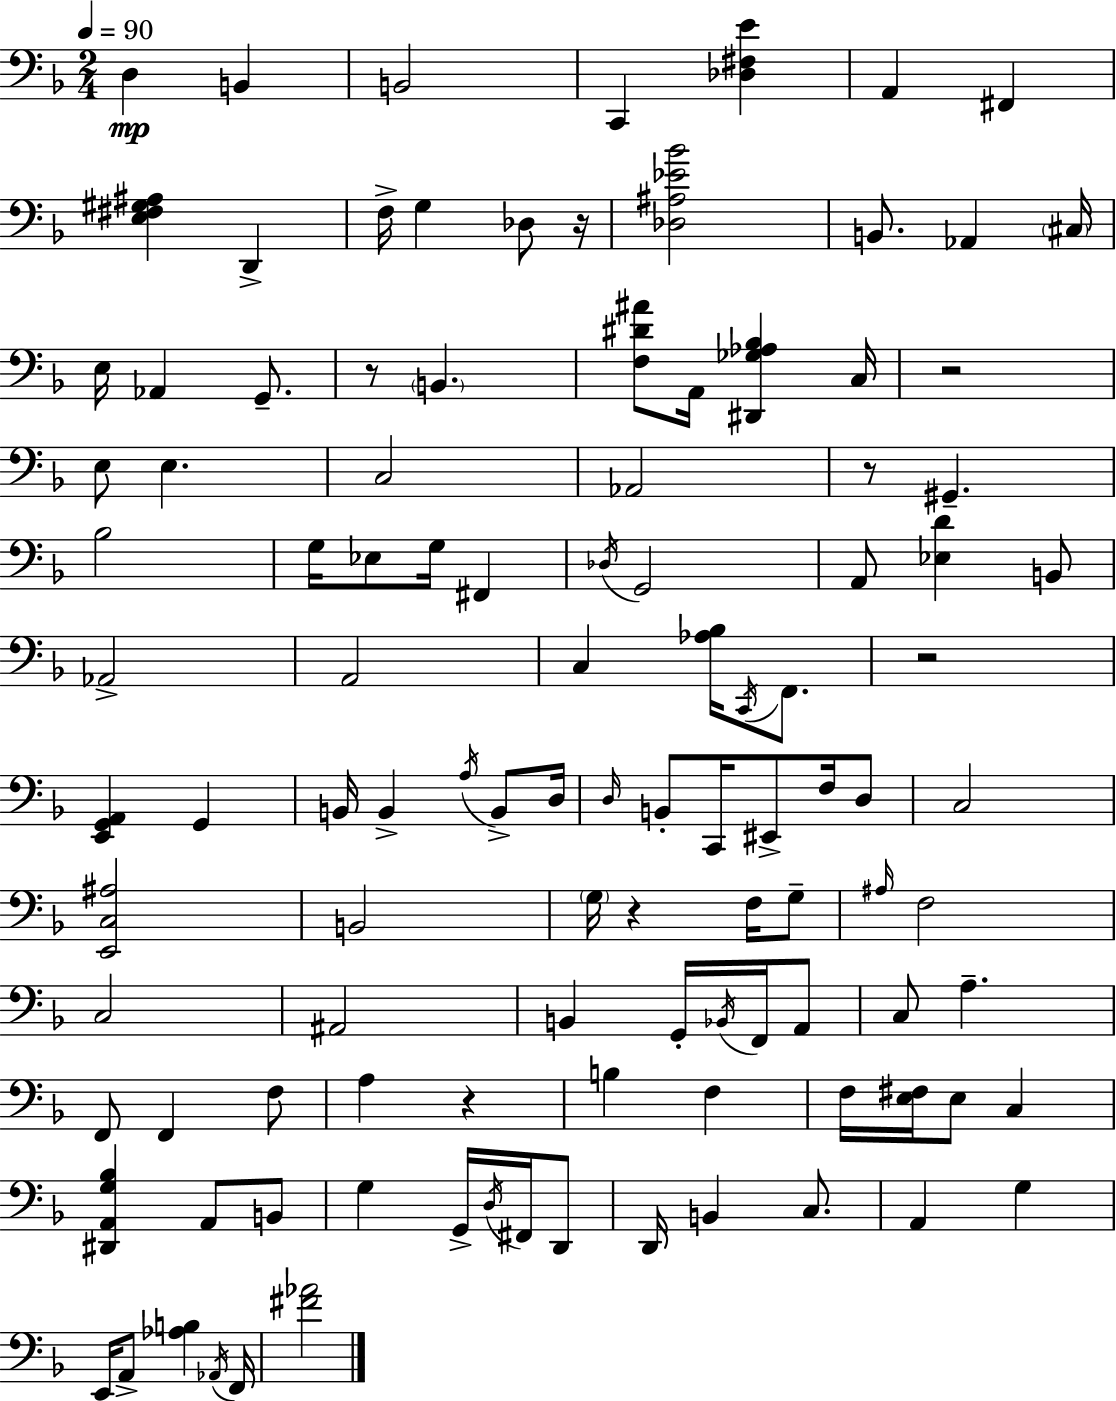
D3/q B2/q B2/h C2/q [Db3,F#3,E4]/q A2/q F#2/q [E3,F#3,G#3,A#3]/q D2/q F3/s G3/q Db3/e R/s [Db3,A#3,Eb4,Bb4]/h B2/e. Ab2/q C#3/s E3/s Ab2/q G2/e. R/e B2/q. [F3,D#4,A#4]/e A2/s [D#2,Gb3,Ab3,Bb3]/q C3/s R/h E3/e E3/q. C3/h Ab2/h R/e G#2/q. Bb3/h G3/s Eb3/e G3/s F#2/q {Db3/s} G2/h A2/e [Eb3,D4]/q B2/e Ab2/h A2/h C3/q [Ab3,Bb3]/s {C2/s} F2/e. R/h [E2,G2,A2]/q G2/q B2/s B2/q {A3/s} B2/e D3/s {D3/s} B2/e C2/s E#2/e F3/s D3/e C3/h [E2,C3,A#3]/h B2/h G3/s R/q F3/s G3/e {A#3/s} F3/h C3/h A#2/h B2/q G2/s {Bb2/s} F2/s A2/e C3/e A3/q. F2/e F2/q F3/e A3/q R/q B3/q F3/q F3/s [E3,F#3]/s E3/e C3/q [D#2,A2,G3,Bb3]/q A2/e B2/e G3/q G2/s {D3/s} F#2/s D2/e D2/s B2/q C3/e. A2/q G3/q E2/s A2/e [Ab3,B3]/q {Ab2/s} F2/s [F#4,Ab4]/h